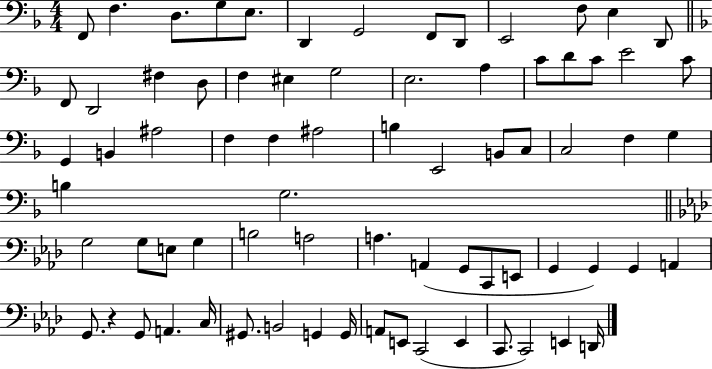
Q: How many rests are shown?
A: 1